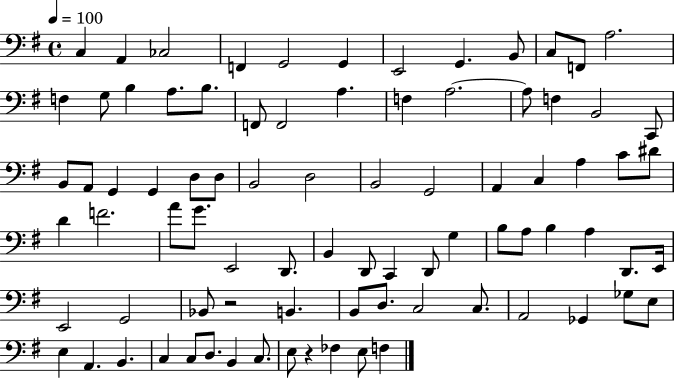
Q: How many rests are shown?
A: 2